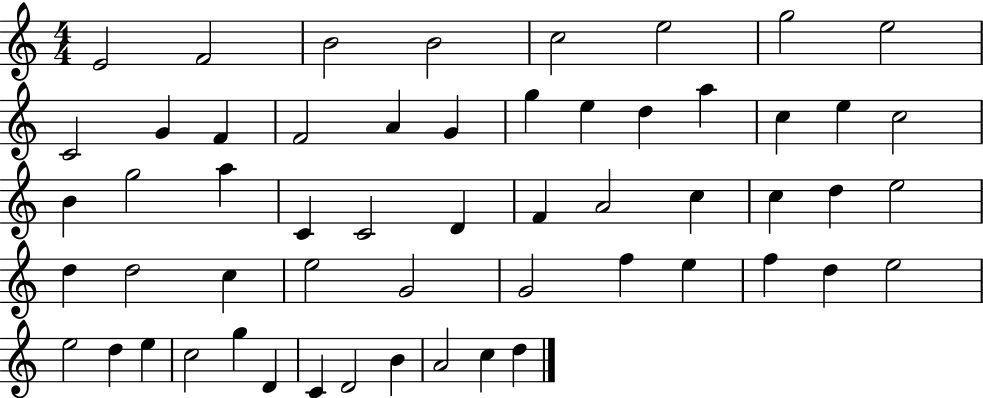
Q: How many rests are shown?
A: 0